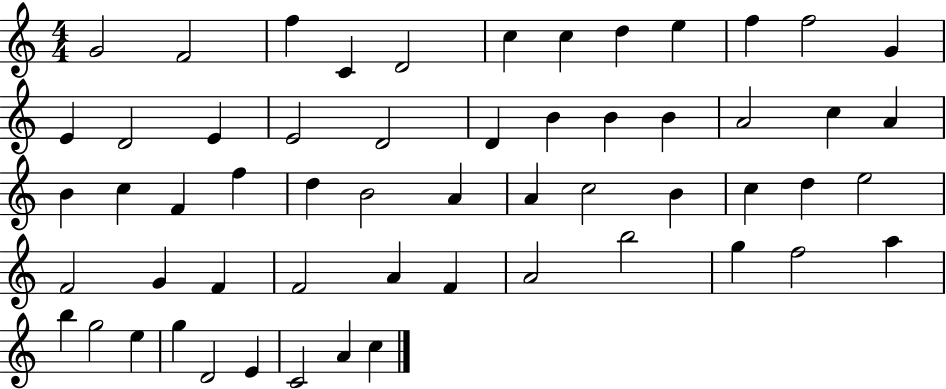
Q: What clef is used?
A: treble